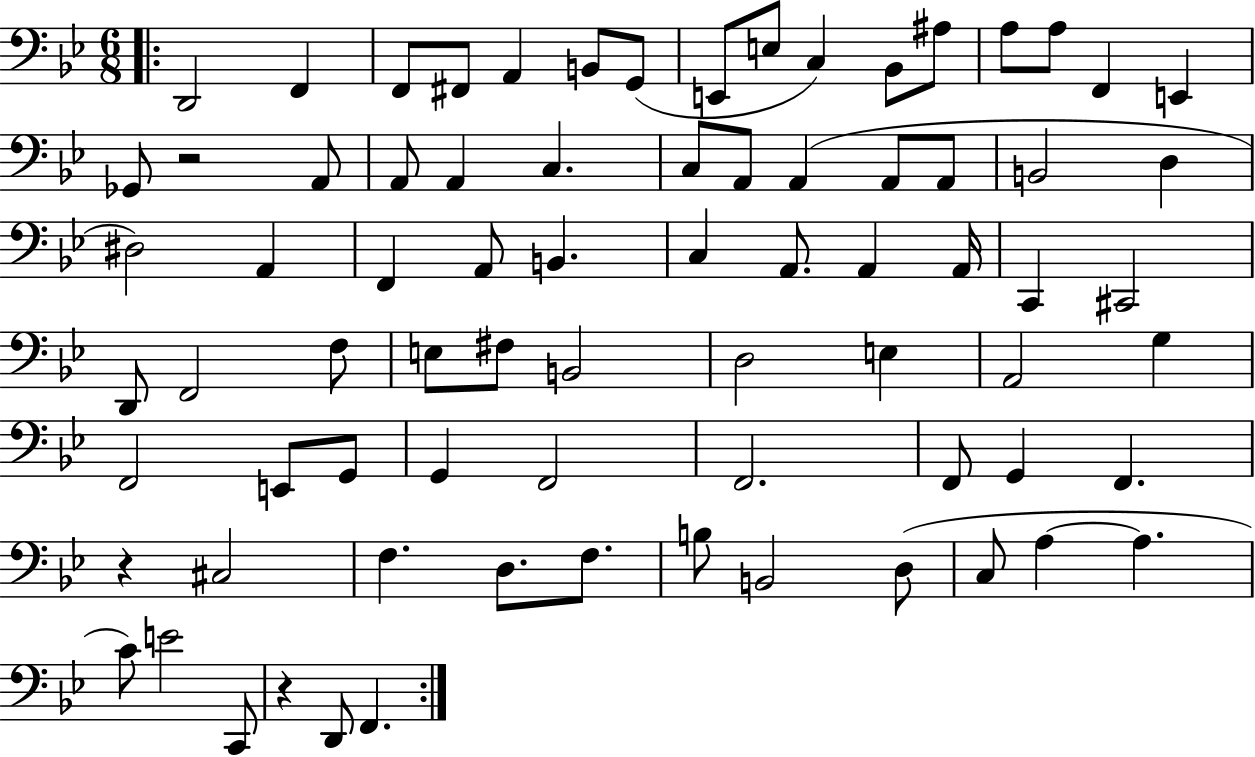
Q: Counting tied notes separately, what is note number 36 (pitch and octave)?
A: A2